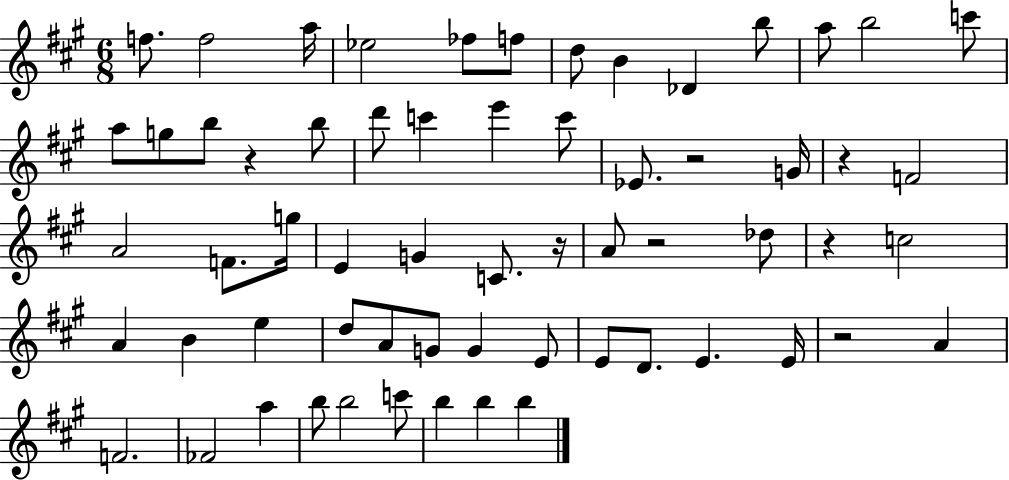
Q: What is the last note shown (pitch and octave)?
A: B5